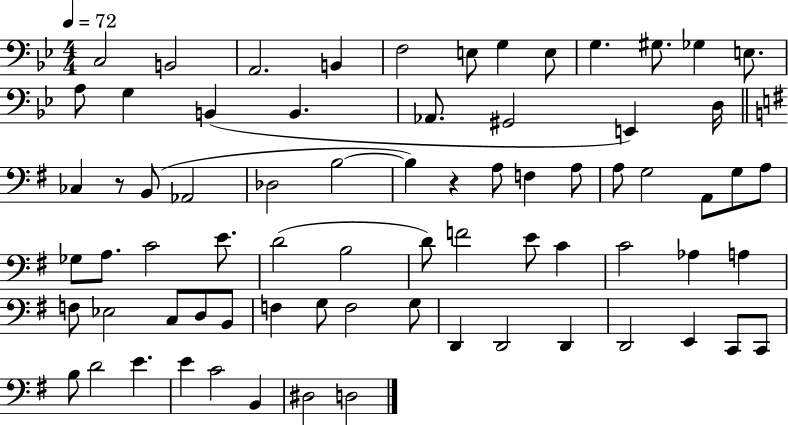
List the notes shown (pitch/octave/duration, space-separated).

C3/h B2/h A2/h. B2/q F3/h E3/e G3/q E3/e G3/q. G#3/e. Gb3/q E3/e. A3/e G3/q B2/q B2/q. Ab2/e. G#2/h E2/q D3/s Cb3/q R/e B2/e Ab2/h Db3/h B3/h B3/q R/q A3/e F3/q A3/e A3/e G3/h A2/e G3/e A3/e Gb3/e A3/e. C4/h E4/e. D4/h B3/h D4/e F4/h E4/e C4/q C4/h Ab3/q A3/q F3/e Eb3/h C3/e D3/e B2/e F3/q G3/e F3/h G3/e D2/q D2/h D2/q D2/h E2/q C2/e C2/e B3/e D4/h E4/q. E4/q C4/h B2/q D#3/h D3/h